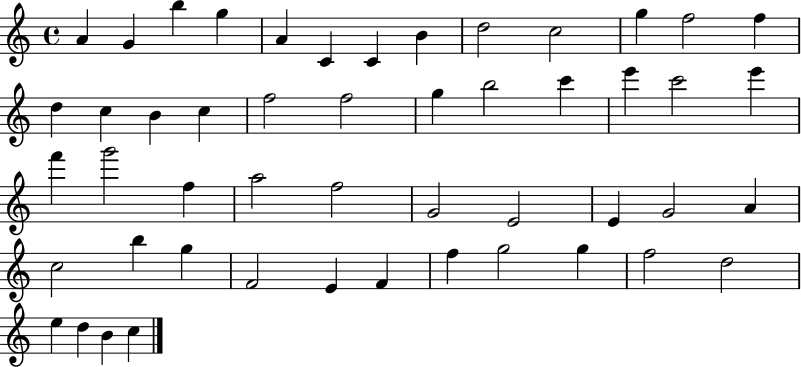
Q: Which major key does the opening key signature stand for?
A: C major